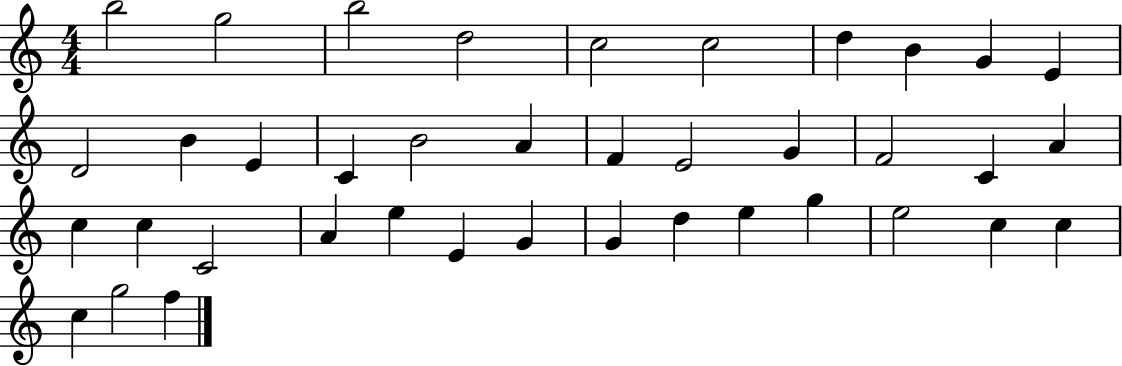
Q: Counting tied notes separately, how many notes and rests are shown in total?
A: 39